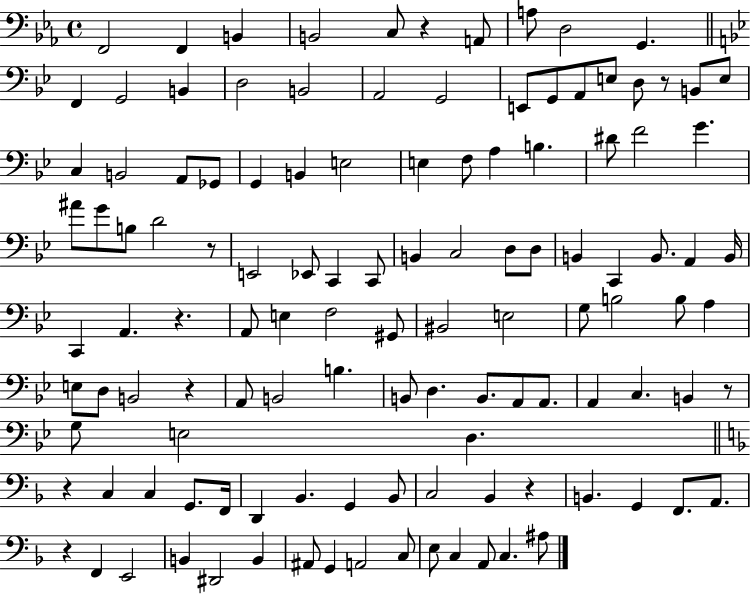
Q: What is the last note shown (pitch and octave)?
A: A#3